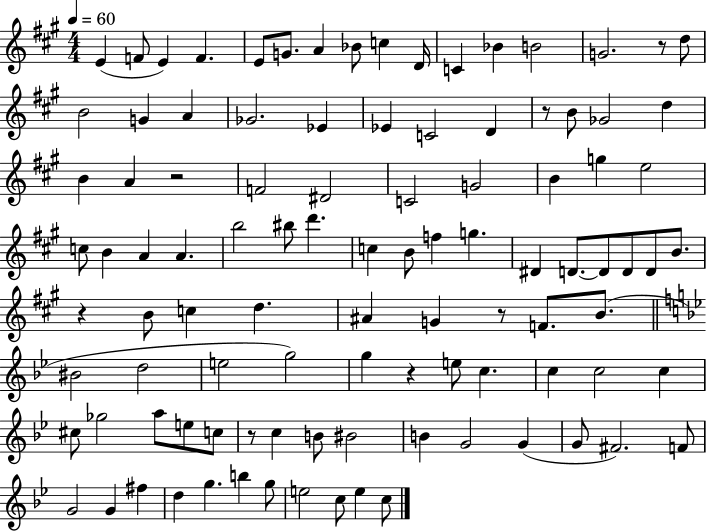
{
  \clef treble
  \numericTimeSignature
  \time 4/4
  \key a \major
  \tempo 4 = 60
  e'4( f'8 e'4) f'4. | e'8 g'8. a'4 bes'8 c''4 d'16 | c'4 bes'4 b'2 | g'2. r8 d''8 | \break b'2 g'4 a'4 | ges'2. ees'4 | ees'4 c'2 d'4 | r8 b'8 ges'2 d''4 | \break b'4 a'4 r2 | f'2 dis'2 | c'2 g'2 | b'4 g''4 e''2 | \break c''8 b'4 a'4 a'4. | b''2 bis''8 d'''4. | c''4 b'8 f''4 g''4. | dis'4 d'8.~ d'8 d'8 d'8 b'8. | \break r4 b'8 c''4 d''4. | ais'4 g'4 r8 f'8. b'8.( | \bar "||" \break \key bes \major bis'2 d''2 | e''2 g''2) | g''4 r4 e''8 c''4. | c''4 c''2 c''4 | \break cis''8 ges''2 a''8 e''8 c''8 | r8 c''4 b'8 bis'2 | b'4 g'2 g'4( | g'8 fis'2.) f'8 | \break g'2 g'4 fis''4 | d''4 g''4. b''4 g''8 | e''2 c''8 e''4 c''8 | \bar "|."
}